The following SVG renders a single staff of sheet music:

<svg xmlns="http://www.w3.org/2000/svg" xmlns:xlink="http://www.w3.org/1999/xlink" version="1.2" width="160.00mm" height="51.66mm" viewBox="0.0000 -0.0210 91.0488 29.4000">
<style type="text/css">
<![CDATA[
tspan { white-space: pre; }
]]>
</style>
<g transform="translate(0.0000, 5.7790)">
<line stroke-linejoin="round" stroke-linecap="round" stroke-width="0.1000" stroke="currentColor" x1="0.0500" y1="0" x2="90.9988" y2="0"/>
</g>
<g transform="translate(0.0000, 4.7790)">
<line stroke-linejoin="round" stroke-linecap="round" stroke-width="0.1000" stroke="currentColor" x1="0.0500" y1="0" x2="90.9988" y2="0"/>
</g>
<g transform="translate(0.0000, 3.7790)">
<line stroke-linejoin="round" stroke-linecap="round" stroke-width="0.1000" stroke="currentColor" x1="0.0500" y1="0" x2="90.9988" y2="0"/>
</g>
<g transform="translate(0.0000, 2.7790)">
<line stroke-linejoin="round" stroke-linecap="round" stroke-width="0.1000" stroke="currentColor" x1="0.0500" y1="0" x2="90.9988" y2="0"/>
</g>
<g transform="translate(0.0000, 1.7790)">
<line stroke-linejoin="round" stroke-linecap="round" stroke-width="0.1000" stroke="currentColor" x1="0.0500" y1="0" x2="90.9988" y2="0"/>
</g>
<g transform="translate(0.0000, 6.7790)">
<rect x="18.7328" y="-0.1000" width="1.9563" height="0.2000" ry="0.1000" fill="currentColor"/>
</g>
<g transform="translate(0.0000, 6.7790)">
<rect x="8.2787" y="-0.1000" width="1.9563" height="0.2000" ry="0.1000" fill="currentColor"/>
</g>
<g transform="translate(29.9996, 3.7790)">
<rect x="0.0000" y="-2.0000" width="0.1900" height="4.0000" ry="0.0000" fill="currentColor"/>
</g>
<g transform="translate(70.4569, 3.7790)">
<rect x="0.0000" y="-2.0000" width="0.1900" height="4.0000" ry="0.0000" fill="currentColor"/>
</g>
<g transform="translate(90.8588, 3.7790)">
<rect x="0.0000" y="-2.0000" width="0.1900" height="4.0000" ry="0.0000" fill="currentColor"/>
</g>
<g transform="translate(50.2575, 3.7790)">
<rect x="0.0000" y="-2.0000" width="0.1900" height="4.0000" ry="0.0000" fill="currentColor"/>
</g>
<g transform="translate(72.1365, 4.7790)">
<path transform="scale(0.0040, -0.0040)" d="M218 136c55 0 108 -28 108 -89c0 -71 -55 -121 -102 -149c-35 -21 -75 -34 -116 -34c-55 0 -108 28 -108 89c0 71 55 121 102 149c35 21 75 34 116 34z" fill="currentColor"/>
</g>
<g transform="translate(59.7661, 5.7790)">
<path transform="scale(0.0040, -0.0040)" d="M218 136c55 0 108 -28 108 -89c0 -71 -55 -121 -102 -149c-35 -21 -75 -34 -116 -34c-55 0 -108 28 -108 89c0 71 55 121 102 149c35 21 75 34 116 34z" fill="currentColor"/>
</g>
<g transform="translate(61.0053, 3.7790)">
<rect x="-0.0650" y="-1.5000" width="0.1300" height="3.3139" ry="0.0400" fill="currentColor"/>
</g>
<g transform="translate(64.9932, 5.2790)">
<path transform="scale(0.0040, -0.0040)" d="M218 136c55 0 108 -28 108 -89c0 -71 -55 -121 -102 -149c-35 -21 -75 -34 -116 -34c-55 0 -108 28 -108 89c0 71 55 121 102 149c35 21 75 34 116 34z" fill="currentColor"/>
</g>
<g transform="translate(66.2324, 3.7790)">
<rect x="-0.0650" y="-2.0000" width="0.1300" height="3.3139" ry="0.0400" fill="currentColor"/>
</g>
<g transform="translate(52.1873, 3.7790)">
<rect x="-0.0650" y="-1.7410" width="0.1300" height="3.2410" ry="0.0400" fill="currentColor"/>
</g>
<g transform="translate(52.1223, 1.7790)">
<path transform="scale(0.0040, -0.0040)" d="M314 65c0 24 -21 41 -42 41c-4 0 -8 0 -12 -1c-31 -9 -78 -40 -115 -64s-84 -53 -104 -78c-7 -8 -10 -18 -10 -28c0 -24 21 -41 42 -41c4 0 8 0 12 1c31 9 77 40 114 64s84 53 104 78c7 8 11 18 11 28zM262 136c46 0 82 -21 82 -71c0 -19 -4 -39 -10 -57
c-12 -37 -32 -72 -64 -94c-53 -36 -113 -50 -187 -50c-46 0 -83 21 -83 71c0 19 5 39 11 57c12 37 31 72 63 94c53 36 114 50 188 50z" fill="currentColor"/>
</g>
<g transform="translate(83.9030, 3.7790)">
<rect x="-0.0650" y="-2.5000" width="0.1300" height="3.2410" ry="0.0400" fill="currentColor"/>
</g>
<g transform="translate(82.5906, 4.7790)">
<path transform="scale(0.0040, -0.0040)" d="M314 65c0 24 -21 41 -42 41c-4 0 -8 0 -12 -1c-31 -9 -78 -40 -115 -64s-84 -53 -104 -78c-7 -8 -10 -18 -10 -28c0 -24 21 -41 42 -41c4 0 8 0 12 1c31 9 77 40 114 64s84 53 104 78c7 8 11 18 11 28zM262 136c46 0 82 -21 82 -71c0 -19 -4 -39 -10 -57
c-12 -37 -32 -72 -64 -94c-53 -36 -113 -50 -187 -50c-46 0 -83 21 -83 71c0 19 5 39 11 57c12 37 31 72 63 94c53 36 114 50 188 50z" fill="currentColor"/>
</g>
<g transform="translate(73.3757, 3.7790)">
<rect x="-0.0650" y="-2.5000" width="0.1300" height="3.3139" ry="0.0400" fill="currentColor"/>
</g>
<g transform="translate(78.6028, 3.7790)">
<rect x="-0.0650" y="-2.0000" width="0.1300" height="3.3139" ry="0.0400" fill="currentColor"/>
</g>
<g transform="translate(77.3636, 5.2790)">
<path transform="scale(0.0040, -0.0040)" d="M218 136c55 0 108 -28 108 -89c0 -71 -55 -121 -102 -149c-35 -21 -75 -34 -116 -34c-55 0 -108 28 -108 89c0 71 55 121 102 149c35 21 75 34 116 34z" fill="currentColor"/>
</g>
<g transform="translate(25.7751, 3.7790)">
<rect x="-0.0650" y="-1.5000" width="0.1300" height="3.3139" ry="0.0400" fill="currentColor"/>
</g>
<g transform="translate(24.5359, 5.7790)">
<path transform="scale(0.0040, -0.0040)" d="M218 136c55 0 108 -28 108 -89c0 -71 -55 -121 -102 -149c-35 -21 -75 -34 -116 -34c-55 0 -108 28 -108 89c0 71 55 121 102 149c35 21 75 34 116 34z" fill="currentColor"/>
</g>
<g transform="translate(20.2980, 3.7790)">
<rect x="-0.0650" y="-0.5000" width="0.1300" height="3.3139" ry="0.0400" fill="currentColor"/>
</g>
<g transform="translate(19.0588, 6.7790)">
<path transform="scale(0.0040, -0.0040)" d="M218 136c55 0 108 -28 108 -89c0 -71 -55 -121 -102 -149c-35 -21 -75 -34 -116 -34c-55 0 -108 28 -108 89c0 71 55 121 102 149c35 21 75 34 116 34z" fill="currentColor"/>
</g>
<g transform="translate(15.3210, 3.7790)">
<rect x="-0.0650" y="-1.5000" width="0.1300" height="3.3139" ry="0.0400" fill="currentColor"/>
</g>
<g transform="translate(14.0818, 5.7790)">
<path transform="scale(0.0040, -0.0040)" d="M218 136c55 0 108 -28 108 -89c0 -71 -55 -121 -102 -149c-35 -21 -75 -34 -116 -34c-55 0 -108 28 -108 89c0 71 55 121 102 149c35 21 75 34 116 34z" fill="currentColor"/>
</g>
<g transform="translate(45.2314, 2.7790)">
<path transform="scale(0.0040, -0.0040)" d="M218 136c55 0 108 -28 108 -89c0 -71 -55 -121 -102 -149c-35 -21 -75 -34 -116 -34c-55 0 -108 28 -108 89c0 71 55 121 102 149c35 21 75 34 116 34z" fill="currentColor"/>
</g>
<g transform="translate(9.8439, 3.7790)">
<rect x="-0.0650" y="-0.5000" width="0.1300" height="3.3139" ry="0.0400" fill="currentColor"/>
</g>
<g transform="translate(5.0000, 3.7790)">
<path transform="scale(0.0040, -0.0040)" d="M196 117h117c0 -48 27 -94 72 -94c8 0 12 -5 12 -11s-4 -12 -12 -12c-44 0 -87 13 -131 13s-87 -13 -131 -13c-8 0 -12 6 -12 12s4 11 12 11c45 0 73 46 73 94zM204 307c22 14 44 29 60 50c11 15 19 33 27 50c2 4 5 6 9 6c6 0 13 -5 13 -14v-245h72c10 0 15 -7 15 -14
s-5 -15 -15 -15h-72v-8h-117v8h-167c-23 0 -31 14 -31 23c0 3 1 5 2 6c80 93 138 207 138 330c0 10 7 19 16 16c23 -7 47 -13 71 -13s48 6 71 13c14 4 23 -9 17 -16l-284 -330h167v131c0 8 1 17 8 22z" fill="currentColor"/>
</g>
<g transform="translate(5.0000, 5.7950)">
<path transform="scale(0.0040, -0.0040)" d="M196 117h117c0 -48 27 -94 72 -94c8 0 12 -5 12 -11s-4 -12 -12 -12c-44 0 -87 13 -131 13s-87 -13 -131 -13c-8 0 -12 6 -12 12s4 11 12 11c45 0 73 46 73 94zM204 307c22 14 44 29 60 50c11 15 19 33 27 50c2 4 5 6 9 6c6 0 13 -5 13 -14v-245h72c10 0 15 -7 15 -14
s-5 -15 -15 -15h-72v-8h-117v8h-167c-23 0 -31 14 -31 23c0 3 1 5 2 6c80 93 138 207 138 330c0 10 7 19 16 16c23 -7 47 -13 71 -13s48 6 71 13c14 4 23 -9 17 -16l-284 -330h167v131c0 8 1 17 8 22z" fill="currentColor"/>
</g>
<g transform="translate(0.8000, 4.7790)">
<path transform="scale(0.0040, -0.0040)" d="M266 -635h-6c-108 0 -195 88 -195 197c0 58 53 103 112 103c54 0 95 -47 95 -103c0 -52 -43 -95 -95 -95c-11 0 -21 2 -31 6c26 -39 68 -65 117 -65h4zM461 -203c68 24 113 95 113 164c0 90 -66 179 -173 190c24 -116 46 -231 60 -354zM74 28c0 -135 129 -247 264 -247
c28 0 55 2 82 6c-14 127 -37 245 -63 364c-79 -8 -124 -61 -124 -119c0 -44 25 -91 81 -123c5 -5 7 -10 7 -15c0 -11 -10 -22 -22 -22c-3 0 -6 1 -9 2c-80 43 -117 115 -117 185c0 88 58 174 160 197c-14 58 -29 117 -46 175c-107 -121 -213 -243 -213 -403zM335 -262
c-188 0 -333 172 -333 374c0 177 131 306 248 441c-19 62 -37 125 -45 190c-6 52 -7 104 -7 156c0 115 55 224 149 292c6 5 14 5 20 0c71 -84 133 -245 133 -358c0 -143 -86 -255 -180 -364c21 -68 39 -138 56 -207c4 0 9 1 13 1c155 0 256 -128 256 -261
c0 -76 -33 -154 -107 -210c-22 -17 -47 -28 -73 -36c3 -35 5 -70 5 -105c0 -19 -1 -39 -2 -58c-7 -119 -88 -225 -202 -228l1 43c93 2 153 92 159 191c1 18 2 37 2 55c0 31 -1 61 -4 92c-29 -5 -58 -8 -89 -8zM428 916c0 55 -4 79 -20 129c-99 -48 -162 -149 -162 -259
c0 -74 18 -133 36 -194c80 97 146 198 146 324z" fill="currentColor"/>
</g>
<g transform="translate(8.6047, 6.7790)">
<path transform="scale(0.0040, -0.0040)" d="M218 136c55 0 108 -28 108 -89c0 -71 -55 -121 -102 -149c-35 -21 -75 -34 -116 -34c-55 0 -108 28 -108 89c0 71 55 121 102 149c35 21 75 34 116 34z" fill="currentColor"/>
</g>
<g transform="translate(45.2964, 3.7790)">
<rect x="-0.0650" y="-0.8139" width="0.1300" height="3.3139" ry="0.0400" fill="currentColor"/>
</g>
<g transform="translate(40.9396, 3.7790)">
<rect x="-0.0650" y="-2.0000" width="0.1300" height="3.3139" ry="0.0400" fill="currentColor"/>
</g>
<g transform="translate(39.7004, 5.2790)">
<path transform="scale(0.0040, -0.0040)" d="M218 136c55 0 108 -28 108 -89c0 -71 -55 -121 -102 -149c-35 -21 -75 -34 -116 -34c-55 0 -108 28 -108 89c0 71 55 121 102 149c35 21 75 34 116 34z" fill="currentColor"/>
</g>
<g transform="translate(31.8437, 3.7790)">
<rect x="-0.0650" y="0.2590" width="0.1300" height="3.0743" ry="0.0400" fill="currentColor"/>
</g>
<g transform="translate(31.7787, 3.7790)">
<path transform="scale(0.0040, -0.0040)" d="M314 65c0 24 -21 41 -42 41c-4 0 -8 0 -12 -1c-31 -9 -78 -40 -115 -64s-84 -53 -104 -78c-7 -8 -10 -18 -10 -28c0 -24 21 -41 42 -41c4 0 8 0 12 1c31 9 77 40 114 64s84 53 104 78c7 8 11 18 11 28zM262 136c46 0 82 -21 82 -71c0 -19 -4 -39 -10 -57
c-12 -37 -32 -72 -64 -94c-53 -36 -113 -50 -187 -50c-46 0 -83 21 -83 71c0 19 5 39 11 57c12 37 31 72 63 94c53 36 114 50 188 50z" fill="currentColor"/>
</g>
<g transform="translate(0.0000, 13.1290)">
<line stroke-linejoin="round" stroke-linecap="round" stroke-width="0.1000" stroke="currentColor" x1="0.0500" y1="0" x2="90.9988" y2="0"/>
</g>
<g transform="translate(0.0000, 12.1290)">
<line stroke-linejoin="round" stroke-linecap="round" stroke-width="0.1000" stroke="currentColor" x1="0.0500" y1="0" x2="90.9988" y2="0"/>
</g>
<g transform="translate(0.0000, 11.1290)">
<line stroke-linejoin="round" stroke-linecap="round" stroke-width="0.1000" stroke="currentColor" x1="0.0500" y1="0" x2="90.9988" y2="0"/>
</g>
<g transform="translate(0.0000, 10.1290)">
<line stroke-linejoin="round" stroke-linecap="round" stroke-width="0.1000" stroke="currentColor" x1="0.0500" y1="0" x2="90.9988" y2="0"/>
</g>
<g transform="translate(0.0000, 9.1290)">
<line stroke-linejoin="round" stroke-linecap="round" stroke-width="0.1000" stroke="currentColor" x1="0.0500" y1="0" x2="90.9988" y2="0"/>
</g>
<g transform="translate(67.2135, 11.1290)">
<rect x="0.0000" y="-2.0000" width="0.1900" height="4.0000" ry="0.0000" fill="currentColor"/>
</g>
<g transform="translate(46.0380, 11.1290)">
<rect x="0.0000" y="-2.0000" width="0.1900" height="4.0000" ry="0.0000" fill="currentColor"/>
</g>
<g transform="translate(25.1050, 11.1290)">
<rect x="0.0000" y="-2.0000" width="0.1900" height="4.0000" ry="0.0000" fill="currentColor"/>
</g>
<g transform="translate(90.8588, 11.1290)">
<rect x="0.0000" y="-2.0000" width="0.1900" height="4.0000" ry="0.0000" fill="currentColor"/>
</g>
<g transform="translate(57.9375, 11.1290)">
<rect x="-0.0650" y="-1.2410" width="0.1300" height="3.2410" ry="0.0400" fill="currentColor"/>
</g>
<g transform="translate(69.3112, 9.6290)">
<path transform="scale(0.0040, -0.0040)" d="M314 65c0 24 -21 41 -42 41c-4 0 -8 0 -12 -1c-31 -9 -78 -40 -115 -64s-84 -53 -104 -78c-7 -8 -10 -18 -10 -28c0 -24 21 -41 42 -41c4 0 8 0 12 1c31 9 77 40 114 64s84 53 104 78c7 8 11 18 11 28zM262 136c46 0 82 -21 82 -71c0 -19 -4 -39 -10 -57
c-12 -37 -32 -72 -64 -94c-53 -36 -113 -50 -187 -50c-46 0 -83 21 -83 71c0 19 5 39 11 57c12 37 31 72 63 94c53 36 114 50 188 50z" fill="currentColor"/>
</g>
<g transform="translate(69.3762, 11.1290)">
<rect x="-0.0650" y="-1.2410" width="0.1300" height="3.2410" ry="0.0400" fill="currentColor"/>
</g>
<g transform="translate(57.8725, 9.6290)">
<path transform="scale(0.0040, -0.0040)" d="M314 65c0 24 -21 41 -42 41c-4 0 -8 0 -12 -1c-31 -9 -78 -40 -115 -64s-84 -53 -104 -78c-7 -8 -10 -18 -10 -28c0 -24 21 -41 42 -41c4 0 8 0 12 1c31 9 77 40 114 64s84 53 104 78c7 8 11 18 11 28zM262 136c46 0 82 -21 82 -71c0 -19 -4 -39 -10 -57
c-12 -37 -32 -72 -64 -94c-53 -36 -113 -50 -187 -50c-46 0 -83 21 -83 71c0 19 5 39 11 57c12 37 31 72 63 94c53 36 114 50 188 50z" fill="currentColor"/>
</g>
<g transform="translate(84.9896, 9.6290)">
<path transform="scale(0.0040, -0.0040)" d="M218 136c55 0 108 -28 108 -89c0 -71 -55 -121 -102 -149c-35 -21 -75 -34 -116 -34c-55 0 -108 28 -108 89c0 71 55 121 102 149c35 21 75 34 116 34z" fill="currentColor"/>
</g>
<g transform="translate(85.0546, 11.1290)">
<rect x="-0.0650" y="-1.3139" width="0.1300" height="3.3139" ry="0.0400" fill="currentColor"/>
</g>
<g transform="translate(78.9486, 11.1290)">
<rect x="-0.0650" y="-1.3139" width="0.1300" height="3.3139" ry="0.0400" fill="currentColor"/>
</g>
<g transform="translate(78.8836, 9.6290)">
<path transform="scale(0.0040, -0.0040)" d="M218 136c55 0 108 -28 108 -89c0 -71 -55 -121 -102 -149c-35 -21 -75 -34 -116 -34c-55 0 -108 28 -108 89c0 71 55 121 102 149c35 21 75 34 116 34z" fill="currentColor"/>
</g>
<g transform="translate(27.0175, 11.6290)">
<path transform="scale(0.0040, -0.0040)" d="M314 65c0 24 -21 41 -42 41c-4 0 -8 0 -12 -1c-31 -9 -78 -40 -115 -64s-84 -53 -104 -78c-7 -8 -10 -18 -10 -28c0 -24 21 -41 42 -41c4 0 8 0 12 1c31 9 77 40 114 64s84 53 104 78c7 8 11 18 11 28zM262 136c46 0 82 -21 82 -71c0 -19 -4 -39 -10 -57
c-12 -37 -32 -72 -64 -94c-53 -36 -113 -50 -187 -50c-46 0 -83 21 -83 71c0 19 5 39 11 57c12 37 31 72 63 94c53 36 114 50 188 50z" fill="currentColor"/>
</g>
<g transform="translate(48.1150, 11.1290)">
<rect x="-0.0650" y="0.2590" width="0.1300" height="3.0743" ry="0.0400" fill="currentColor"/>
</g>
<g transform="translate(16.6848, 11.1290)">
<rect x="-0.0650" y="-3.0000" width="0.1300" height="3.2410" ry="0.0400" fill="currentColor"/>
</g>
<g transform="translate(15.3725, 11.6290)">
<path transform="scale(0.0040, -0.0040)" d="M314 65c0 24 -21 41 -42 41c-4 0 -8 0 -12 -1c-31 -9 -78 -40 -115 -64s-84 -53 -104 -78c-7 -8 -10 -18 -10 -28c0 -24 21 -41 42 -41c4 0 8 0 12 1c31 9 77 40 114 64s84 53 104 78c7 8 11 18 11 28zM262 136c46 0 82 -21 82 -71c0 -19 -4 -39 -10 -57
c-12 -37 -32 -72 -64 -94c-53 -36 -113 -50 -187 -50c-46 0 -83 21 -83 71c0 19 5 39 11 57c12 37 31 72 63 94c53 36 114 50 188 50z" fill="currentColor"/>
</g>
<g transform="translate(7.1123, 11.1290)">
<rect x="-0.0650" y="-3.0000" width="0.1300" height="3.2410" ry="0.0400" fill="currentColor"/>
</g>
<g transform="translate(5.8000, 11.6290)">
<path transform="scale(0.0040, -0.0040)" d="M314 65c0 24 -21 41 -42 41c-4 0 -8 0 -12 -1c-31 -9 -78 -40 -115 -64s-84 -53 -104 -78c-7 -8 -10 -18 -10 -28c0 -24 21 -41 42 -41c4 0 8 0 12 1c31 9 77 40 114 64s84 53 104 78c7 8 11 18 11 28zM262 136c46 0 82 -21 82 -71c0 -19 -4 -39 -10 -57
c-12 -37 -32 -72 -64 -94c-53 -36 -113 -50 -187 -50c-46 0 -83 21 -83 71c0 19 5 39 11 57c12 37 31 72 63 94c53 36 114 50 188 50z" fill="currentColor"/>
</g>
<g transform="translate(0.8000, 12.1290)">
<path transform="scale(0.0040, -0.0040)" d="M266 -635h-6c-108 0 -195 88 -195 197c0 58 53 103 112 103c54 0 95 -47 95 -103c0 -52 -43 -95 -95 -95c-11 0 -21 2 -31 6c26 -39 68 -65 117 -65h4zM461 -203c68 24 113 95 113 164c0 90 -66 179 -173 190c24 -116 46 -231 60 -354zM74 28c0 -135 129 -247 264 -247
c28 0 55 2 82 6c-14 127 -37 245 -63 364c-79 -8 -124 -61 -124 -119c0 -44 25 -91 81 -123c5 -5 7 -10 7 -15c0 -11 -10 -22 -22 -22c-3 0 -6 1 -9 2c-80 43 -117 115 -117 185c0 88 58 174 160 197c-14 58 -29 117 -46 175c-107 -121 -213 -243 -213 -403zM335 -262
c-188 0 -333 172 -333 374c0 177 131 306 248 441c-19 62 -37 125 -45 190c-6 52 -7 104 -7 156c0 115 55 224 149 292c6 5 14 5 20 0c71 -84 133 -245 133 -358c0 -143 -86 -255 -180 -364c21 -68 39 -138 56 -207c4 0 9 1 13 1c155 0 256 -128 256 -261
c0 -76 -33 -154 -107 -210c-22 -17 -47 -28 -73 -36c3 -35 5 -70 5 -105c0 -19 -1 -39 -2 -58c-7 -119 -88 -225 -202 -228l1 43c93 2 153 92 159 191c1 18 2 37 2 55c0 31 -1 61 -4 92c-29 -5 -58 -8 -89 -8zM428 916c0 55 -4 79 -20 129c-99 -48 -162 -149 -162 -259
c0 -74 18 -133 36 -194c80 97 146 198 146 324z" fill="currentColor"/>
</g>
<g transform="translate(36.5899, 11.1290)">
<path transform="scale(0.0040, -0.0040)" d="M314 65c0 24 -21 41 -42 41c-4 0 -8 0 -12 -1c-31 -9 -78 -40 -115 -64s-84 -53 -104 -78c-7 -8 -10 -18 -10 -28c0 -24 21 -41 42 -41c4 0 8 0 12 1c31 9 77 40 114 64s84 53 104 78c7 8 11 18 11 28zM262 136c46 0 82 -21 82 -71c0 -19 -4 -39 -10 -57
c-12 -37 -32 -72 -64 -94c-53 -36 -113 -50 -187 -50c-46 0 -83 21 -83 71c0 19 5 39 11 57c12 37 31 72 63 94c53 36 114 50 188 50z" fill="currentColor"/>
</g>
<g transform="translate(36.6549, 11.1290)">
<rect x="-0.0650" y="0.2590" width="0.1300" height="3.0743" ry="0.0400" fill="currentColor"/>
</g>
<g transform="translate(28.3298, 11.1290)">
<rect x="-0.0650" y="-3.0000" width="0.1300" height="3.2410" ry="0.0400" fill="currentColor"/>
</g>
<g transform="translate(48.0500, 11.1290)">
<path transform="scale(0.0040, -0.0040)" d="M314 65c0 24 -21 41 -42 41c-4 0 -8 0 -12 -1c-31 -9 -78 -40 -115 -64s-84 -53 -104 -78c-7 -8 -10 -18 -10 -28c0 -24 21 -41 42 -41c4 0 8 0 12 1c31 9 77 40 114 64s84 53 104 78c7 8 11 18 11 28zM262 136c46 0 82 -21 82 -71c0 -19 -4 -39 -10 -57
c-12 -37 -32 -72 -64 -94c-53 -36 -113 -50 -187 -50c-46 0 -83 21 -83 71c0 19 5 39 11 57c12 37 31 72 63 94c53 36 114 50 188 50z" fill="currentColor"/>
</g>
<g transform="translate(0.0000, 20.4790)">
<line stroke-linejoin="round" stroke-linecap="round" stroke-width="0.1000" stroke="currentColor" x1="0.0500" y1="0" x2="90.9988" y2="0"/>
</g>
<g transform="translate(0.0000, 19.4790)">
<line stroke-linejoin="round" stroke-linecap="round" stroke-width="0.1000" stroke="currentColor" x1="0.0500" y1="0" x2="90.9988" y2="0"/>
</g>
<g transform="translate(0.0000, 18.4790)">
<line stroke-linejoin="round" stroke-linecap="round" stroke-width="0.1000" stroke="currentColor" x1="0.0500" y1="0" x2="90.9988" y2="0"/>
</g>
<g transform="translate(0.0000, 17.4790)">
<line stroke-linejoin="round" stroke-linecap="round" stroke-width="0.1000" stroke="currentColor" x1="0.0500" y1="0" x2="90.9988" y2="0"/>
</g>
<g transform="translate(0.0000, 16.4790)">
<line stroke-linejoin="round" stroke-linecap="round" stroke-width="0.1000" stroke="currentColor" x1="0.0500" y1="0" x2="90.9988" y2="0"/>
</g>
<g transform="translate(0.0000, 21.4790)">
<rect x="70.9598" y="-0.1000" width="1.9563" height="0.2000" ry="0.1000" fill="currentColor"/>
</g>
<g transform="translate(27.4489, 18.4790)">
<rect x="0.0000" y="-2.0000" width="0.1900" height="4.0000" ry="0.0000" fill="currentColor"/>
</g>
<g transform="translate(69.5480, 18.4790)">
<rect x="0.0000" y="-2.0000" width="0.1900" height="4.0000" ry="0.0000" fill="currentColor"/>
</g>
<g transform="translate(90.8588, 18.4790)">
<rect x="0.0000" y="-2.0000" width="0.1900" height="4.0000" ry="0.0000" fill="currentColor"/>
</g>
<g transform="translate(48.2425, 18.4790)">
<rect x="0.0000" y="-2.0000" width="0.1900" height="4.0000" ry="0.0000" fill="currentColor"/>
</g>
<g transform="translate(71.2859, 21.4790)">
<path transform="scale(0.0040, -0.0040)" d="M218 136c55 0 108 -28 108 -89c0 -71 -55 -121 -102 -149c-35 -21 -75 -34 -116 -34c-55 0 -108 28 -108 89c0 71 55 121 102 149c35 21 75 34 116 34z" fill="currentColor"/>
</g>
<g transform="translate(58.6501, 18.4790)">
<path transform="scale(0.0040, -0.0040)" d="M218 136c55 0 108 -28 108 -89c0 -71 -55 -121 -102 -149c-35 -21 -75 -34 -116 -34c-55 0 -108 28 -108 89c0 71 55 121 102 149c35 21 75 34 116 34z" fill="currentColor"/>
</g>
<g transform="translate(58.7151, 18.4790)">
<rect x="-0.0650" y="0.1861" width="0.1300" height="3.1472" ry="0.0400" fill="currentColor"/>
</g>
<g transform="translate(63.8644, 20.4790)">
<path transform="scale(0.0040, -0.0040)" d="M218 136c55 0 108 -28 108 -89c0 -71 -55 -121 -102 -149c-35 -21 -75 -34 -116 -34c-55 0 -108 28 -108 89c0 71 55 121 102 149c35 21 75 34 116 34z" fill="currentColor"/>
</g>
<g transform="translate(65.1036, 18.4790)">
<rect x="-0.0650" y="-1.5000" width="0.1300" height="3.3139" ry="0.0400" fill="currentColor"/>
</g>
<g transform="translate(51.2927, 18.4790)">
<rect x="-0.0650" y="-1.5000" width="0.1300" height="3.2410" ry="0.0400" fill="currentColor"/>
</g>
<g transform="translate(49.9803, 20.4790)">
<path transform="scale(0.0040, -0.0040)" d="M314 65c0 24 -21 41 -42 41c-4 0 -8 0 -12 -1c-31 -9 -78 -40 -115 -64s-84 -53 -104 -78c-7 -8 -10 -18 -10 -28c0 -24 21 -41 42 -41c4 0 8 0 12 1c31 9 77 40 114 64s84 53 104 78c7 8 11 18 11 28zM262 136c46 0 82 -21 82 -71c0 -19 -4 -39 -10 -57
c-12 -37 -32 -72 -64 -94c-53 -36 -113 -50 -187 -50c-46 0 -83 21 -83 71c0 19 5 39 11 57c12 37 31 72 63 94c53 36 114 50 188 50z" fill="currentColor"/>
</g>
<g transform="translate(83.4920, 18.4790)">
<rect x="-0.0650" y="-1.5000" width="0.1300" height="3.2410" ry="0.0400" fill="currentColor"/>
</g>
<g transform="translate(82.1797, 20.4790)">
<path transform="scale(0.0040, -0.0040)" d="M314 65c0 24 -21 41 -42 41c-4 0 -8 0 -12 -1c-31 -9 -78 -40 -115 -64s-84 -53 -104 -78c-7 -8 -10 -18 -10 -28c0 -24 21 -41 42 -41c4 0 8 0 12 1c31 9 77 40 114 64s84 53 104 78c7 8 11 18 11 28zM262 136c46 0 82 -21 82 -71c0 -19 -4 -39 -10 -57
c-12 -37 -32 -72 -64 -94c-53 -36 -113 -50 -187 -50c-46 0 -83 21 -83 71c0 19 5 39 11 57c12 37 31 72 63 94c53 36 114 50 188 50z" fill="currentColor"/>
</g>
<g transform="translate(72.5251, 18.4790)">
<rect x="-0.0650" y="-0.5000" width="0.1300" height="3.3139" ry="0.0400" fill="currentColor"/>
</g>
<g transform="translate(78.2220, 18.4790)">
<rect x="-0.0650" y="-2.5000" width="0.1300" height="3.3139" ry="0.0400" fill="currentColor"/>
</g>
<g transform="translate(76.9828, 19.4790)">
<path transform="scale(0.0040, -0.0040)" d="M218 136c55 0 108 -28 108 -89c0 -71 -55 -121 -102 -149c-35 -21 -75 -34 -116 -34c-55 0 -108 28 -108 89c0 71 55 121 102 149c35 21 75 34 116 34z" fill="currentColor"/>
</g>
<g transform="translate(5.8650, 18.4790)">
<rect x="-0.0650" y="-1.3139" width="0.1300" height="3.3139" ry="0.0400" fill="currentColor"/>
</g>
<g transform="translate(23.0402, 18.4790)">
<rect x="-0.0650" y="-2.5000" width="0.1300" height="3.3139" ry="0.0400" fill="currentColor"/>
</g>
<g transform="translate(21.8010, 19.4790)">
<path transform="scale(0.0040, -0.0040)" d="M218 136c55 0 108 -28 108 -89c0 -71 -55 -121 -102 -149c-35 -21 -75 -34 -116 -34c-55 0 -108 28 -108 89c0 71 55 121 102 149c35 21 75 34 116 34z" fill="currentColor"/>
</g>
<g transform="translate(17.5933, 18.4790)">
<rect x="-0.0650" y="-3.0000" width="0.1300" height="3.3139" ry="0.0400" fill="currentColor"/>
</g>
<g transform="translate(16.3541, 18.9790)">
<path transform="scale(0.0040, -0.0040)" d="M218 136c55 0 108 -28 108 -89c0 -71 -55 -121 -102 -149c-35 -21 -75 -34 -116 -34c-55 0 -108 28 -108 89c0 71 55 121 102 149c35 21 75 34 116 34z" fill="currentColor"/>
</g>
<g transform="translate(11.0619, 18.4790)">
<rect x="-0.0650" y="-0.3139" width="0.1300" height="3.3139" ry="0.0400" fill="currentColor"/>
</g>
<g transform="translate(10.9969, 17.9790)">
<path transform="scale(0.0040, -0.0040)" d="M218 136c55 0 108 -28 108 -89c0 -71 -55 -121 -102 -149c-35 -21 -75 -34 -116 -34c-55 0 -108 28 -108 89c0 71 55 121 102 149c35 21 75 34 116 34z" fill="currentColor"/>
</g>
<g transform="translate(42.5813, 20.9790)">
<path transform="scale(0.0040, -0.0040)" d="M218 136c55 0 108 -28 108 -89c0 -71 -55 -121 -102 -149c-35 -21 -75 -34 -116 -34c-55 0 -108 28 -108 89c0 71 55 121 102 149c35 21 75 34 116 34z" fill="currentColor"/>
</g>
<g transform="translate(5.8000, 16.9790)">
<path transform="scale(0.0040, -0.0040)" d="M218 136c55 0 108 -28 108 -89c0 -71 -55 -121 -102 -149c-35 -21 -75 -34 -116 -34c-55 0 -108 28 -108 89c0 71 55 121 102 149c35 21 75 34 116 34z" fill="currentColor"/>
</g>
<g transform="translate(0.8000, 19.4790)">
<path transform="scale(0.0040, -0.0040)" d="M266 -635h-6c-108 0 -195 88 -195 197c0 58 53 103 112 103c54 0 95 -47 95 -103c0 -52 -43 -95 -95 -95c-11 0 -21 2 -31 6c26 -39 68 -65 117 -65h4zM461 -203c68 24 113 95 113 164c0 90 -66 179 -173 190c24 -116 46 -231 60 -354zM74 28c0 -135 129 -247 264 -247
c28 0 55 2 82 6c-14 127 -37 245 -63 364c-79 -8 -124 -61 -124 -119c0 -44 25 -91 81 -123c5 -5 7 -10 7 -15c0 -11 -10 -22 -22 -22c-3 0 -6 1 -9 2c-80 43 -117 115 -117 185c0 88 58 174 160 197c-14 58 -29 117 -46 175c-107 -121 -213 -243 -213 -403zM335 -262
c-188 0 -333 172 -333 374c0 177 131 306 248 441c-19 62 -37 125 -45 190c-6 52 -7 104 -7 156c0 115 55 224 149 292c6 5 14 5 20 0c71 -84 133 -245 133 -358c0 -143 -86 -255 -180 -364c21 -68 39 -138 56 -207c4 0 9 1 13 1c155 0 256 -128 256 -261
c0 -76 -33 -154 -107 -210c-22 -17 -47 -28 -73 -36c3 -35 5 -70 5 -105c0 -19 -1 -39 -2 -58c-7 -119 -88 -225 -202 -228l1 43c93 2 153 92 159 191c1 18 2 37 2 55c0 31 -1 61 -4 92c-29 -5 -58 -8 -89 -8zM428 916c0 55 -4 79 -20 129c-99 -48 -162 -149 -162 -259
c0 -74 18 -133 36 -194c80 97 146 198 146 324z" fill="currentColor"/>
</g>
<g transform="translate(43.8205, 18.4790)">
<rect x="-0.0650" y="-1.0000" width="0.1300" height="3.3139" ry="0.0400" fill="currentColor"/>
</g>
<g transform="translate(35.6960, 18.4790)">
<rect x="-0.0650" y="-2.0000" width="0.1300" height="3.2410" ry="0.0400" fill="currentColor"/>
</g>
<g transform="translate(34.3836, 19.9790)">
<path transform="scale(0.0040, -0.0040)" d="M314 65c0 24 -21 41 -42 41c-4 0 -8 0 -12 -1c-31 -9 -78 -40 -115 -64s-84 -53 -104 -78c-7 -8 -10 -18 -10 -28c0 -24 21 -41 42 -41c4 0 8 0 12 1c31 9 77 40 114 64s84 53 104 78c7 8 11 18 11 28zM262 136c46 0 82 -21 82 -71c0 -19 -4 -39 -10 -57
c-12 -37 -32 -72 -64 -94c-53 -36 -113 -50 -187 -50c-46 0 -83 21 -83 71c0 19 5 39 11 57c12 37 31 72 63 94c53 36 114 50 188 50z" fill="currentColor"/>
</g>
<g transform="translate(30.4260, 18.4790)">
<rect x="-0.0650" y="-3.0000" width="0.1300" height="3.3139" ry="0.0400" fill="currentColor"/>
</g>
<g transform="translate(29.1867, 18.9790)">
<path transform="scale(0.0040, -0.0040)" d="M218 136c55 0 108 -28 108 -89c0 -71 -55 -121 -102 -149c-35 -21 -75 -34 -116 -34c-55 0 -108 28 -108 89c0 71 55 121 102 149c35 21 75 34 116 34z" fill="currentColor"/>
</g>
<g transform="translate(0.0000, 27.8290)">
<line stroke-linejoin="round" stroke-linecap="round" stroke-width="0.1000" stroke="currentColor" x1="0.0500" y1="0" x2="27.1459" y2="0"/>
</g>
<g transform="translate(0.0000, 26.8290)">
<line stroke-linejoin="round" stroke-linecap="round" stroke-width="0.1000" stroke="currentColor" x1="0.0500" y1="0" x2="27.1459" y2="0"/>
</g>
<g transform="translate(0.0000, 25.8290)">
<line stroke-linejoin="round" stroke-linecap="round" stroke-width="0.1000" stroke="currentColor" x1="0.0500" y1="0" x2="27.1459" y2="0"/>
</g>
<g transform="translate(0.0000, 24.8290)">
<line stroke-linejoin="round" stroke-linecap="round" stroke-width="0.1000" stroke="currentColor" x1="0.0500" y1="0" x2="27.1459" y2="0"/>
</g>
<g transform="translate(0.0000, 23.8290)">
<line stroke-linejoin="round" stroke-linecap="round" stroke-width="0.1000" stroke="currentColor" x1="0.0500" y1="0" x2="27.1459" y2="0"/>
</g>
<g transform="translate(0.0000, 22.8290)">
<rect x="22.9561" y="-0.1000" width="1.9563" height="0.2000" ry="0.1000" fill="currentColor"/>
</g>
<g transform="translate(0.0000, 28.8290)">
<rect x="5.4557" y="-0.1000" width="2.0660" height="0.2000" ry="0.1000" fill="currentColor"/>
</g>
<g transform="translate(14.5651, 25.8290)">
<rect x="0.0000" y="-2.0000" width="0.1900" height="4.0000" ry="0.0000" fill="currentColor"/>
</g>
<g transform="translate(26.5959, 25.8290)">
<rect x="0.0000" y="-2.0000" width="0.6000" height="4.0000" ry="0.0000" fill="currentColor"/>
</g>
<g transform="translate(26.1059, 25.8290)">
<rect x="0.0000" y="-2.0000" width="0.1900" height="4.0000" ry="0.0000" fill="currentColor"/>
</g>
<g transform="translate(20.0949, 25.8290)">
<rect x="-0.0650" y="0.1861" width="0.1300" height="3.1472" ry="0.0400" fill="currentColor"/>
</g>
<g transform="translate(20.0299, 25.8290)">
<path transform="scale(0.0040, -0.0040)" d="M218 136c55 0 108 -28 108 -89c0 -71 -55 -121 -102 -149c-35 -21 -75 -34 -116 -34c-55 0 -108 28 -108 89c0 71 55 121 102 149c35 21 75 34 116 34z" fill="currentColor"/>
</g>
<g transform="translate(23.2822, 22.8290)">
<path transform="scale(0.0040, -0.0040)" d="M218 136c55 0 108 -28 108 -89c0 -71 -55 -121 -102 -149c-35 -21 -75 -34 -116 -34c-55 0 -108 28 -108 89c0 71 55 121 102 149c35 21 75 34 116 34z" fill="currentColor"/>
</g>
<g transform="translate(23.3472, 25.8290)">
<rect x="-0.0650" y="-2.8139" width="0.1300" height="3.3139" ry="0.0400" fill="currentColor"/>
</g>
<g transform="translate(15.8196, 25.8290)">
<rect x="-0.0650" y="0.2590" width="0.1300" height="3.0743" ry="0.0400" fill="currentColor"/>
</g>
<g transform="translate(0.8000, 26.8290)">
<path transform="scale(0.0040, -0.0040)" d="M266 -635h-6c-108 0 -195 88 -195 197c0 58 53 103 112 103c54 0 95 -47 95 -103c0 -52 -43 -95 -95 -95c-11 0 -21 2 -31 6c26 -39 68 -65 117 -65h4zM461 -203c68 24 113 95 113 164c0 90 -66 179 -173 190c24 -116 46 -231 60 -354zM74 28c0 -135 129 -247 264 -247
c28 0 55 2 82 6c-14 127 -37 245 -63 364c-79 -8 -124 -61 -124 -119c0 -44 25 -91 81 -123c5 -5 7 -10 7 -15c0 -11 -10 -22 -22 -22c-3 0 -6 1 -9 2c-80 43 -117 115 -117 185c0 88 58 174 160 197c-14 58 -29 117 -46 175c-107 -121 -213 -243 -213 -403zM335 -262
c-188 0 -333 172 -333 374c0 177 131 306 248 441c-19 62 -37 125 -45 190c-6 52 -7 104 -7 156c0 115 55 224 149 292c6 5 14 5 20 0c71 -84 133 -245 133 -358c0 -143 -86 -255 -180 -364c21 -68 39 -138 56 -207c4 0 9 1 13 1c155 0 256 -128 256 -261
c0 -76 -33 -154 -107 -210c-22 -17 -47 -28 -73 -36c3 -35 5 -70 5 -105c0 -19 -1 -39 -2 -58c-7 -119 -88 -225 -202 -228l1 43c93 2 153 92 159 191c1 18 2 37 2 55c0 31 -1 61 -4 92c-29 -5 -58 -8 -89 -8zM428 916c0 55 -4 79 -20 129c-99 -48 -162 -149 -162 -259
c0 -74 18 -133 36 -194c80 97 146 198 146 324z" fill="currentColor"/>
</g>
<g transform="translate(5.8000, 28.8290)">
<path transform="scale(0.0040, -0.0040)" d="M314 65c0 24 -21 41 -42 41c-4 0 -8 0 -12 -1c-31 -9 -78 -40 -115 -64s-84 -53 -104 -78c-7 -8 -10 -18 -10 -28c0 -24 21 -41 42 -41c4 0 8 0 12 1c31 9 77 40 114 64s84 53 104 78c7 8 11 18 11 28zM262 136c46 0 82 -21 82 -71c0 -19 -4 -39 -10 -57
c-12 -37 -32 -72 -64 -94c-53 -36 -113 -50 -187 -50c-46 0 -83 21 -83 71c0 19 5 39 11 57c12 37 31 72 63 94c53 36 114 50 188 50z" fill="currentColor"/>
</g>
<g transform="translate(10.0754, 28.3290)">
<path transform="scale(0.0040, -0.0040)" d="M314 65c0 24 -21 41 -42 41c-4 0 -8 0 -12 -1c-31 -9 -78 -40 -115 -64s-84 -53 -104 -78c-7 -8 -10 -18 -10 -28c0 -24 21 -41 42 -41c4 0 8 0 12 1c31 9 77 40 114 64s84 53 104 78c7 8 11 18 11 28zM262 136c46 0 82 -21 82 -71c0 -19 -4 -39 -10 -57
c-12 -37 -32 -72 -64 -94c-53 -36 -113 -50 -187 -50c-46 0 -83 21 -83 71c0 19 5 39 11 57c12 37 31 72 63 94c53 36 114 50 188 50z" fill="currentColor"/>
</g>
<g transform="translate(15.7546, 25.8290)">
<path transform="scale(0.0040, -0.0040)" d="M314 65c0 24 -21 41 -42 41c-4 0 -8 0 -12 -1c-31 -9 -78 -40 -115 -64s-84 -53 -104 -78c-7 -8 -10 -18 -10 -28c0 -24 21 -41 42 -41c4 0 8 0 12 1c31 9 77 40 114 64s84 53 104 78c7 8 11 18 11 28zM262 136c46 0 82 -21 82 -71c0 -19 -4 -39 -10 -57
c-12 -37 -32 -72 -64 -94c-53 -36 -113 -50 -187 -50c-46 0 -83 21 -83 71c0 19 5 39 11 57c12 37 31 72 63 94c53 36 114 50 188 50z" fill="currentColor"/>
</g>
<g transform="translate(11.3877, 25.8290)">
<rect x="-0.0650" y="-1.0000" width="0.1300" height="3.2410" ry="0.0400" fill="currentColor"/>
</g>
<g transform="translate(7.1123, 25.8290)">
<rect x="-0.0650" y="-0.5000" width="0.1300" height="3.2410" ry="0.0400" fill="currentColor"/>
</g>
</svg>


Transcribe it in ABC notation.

X:1
T:
M:4/4
L:1/8
K:C
C2 E2 C2 E2 | B4 F2 d2 | f4 E2 F2 | G2 F2 G4 |
A4 A4 | A4 B4 | B4 e4 | e4 e2 e2 |
e2 c2 A2 G2 | A2 F4 D2 | E4 B2 E2 | C2 G2 E4 |
C4 D4 | B4 B2 a2 |]